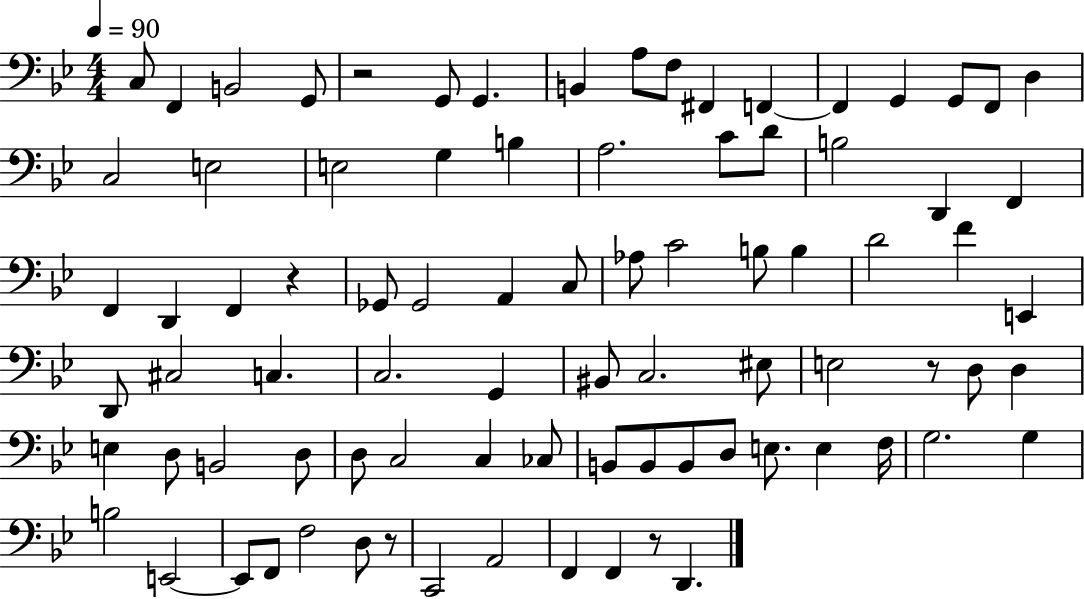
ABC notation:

X:1
T:
M:4/4
L:1/8
Q:1/4=90
K:Bb clef=bass
C, F,,2 =B,,4 G,, | z4 G,, G,,3 | =B,,2 A, F, ^F,,2 =F,,2- | F,,2 G,,2 G,, F,, D,2 |
C,4 =E,4 | =E,4 G,2 =B,2 | A,6 C D | =B,4 D,,2 F,,2 |
F,,2 D,,2 F,,2 z2 | _G,, _G,,4 A,,2 C, | _A, C4 =B, =B,2 | D4 F2 =E,,2 |
D,, ^C,4 =C,3 | C,6 G,,2 | ^B,, C,6 ^E, | =E,4 z D, D,2 |
=E,2 D, =B,,4 D, | D, C,4 C,2 _C, | =B,, =B,, =B,, D, =E,3/2 =E,2 F,/2 | G,6 G,2 |
=B,4 =E,,4- | =E,, F,, F,4 D, z | C,,4 A,,4 | F,,2 F,,2 z D,,3 |]